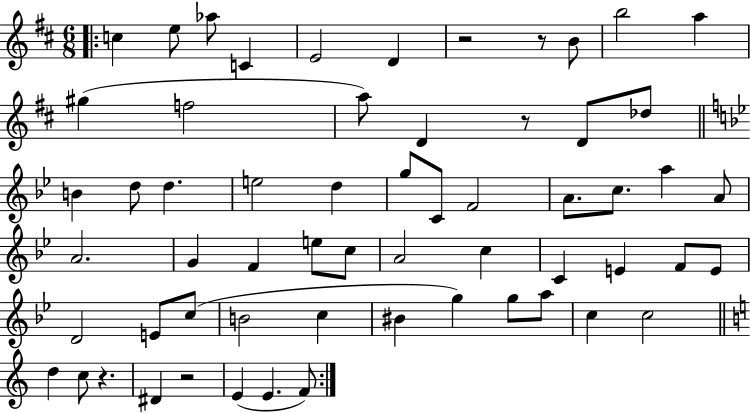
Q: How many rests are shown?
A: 5